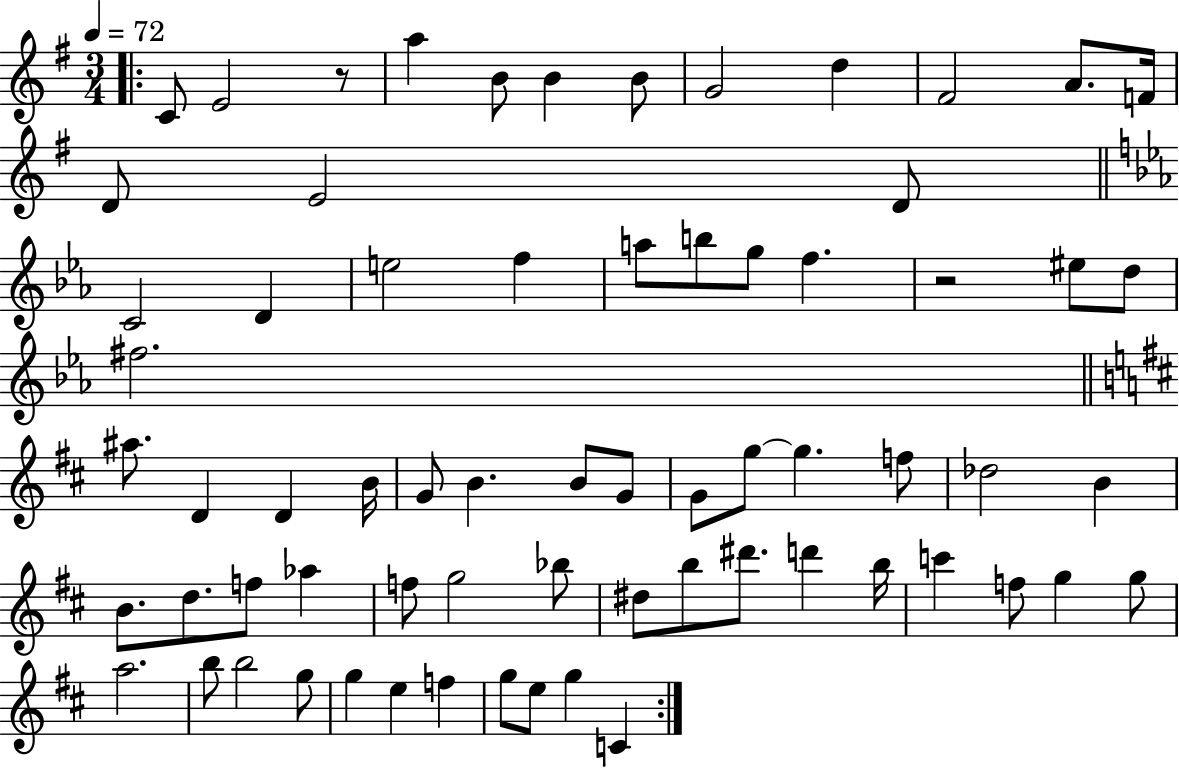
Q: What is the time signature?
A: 3/4